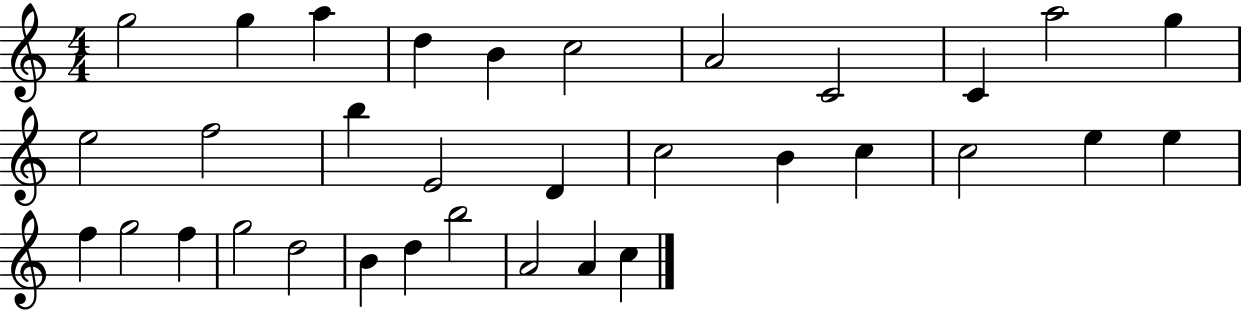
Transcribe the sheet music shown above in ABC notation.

X:1
T:
M:4/4
L:1/8
K:C
g4 g2 a2 | d2 B2 c4 | A4 C4 | C2 a4 g2 |
e4 f4 | b2 E4 D2 | c4 B2 c2 | c4 e2 e2 |
f2 g4 f2 | g4 d4 | B2 d2 b4 | A4 A2 c2 |]